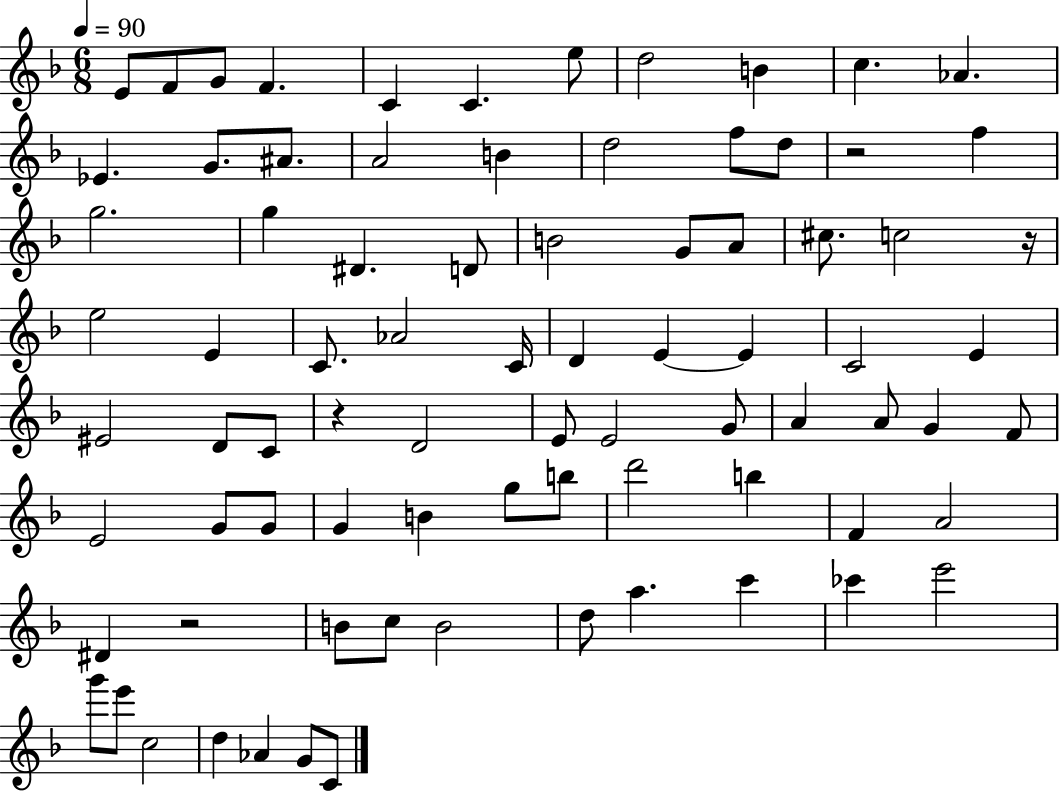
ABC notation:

X:1
T:
M:6/8
L:1/8
Q:1/4=90
K:F
E F G F3 | C2 C3 e | d4 =B2 | c3 _A3 |
_E3 G3/2 ^A3/2 | A4 =B2 | d4 f d | z4 f2 |
g6 | g2 ^D3 =D | =B4 G A | ^c3/2 =c4 z/2 |
e4 E2 | C3/2 _A4 C/2 | D2 E2- E2 | C4 E2 |
^E4 D C | z2 D4 | E E4 G | A2 A G2 F |
E4 G G | G2 =B2 g =b | d'4 =b2 | F2 A4 |
^D2 z4 | =B c =B4 | d a3 c'2 | _c'2 e'4 |
g' e' c4 | d2 _A2 G C |]